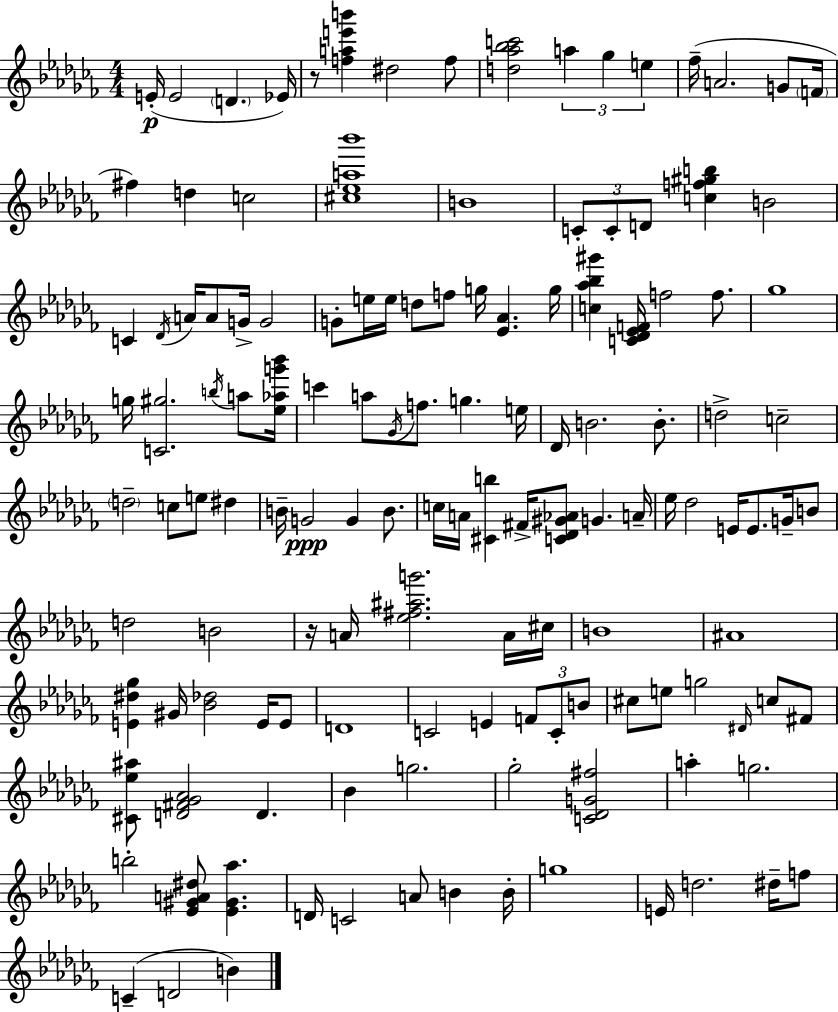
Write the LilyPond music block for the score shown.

{
  \clef treble
  \numericTimeSignature
  \time 4/4
  \key aes \minor
  e'16-.(\p e'2 \parenthesize d'4. ees'16) | r8 <f'' a'' e''' b'''>4 dis''2 f''8 | <d'' aes'' bes'' c'''>2 \tuplet 3/2 { a''4 ges''4 e''4 } | fes''16--( a'2. g'8 \parenthesize f'16 | \break fis''4) d''4 c''2 | <cis'' ees'' a'' bes'''>1 | b'1 | \tuplet 3/2 { c'8-. c'8-. d'8 } <c'' f'' gis'' b''>4 b'2 | \break c'4 \acciaccatura { des'16 } a'16 a'8 g'16-> g'2 | g'8-. e''16 e''16 d''8 f''8 g''16 <ees' aes'>4. g''16 | <c'' aes'' bes'' gis'''>4 <c' des' ees' f'>16 f''2 f''8. | ges''1 | \break g''16 <c' gis''>2. \acciaccatura { b''16 } a''8 <ees'' aes'' g''' bes'''>16 | c'''4 a''8 \acciaccatura { ges'16 } f''8. g''4. e''16 | des'16 b'2. b'8.-. | d''2-> c''2-- | \break \parenthesize d''2-- c''8 e''8 dis''4 | b'16-- g'2\ppp g'4 b'8. | c''16 a'16 <cis' b''>4 fis'16-> <c' des' gis' aes'>8 g'4. a'16-- | ees''16 des''2 e'16 e'8. g'16-- b'8 | \break d''2 b'2 | r16 a'16 <ees'' fis'' ais'' g'''>2. a'16 cis''16 | b'1 | ais'1 | \break <e' dis'' ges''>4 gis'16 <bes' des''>2 e'16 e'8 | d'1 | c'2 e'4 \tuplet 3/2 { f'8 c'8-. b'8 } | cis''8 e''8 g''2 \grace { dis'16 } c''8 fis'8 | \break <cis' ees'' ais''>8 <d' fis' ges' aes'>2 d'4. | bes'4 g''2. | ges''2-. <c' des' g' fis''>2 | a''4-. g''2. | \break b''2-. <ees' gis' a' dis''>8 <ees' gis' aes''>4. | d'16 c'2 a'8 b'4 b'16-. | g''1 | e'16 d''2. dis''16-- f''8 | \break c'4--( d'2 b'4) | \bar "|."
}